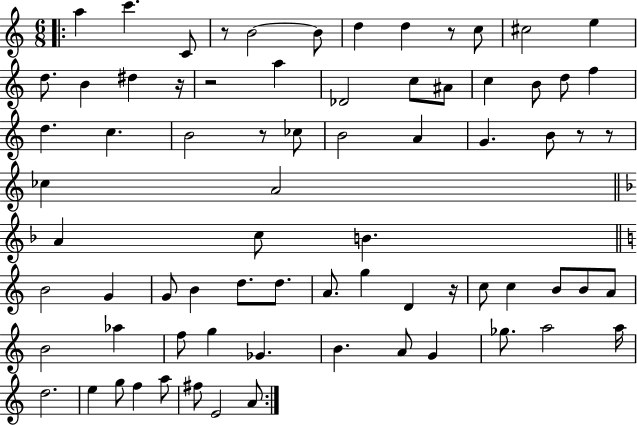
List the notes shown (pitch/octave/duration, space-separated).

A5/q C6/q. C4/e R/e B4/h B4/e D5/q D5/q R/e C5/e C#5/h E5/q D5/e. B4/q D#5/q R/s R/h A5/q Db4/h C5/e A#4/e C5/q B4/e D5/e F5/q D5/q. C5/q. B4/h R/e Cb5/e B4/h A4/q G4/q. B4/e R/e R/e Cb5/q A4/h A4/q C5/e B4/q. B4/h G4/q G4/e B4/q D5/e. D5/e. A4/e. G5/q D4/q R/s C5/e C5/q B4/e B4/e A4/e B4/h Ab5/q F5/e G5/q Gb4/q. B4/q. A4/e G4/q Gb5/e. A5/h A5/s D5/h. E5/q G5/e F5/q A5/e F#5/e E4/h A4/e